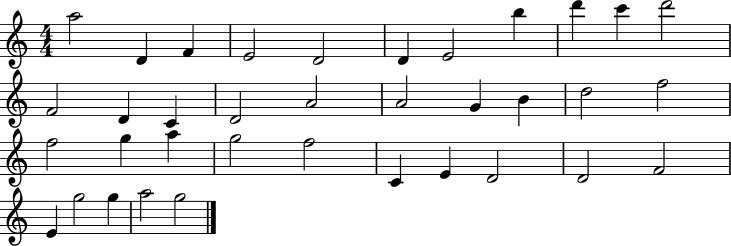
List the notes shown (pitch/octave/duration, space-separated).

A5/h D4/q F4/q E4/h D4/h D4/q E4/h B5/q D6/q C6/q D6/h F4/h D4/q C4/q D4/h A4/h A4/h G4/q B4/q D5/h F5/h F5/h G5/q A5/q G5/h F5/h C4/q E4/q D4/h D4/h F4/h E4/q G5/h G5/q A5/h G5/h